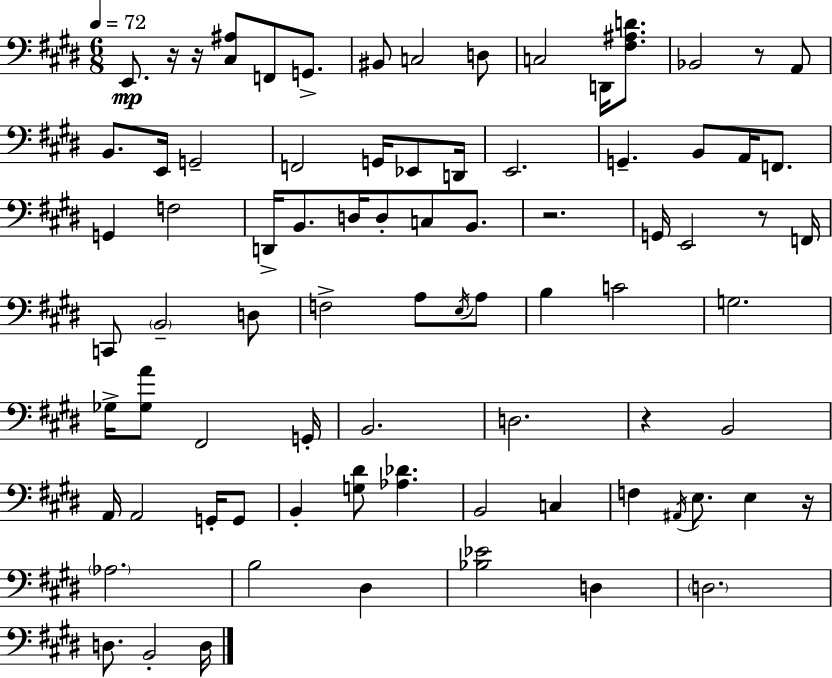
E2/e. R/s R/s [C#3,A#3]/e F2/e G2/e. B#2/e C3/h D3/e C3/h D2/s [F#3,A#3,D4]/e. Bb2/h R/e A2/e B2/e. E2/s G2/h F2/h G2/s Eb2/e D2/s E2/h. G2/q. B2/e A2/s F2/e. G2/q F3/h D2/s B2/e. D3/s D3/e C3/e B2/e. R/h. G2/s E2/h R/e F2/s C2/e B2/h D3/e F3/h A3/e {E3/s} A3/e B3/q C4/h G3/h. Gb3/s [Gb3,A4]/e F#2/h G2/s B2/h. D3/h. R/q B2/h A2/s A2/h G2/s G2/e B2/q [G3,D#4]/e [Ab3,Db4]/q. B2/h C3/q F3/q {A#2/s} E3/e. E3/q R/s Ab3/h. B3/h D#3/q [Bb3,Eb4]/h D3/q D3/h. D3/e. B2/h D3/s